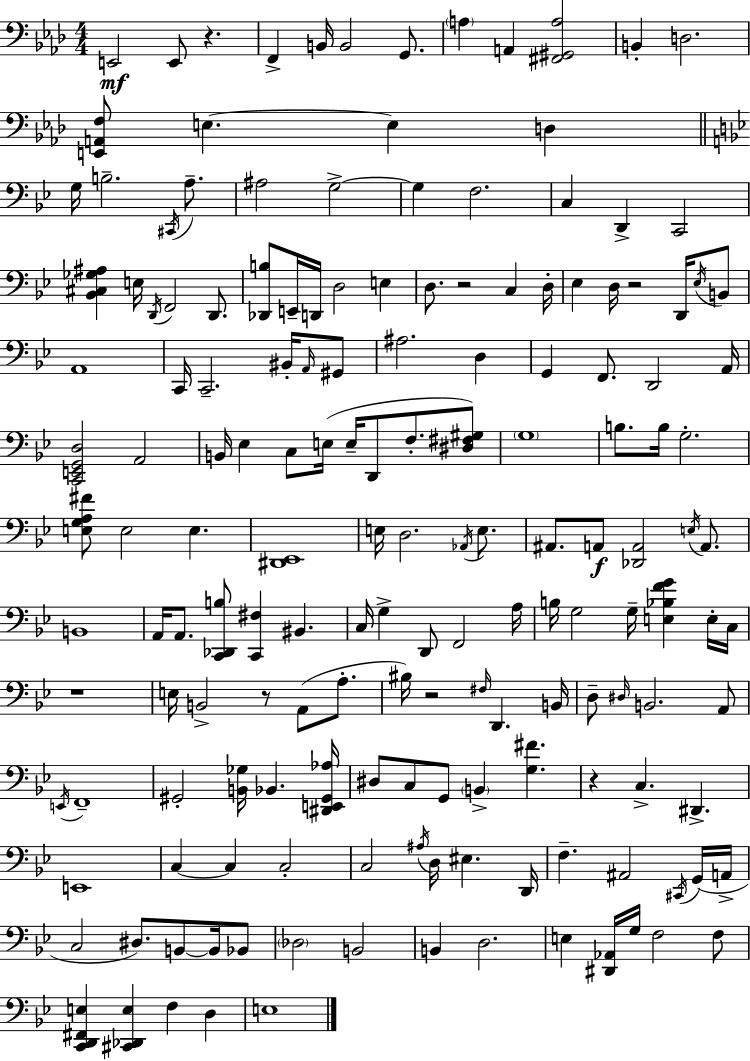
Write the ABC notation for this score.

X:1
T:
M:4/4
L:1/8
K:Ab clef=bass
!mf!=E,,4 =E,, z3 | !accent!F,,2 =B,,/2 =B,,4 G,,3/2 | =A,2 =A,,2 [^F,,^G,,=A,]4 | .=B,,2 =D,6 |
[=E,,=A,,F,] =E,3- =E,2 =D,2 ||
K:Bb clef=bass
G,/2 !tenuto!=B,6 {/^C,,/2} !tenuto!A,3/2 | ^A,4 !accent!G,4- | G,2 F,6 | C,2 !accent!D,,2 C,,4 |
[B,,^C,_G,^A,]2 =E,/2 {/D,,/2} F,,4 D,,3/2 | [_D,,=B,] !tenuto!=E,,/2 =D,,/2 =D,4 =E,2 | D,3/2 z4 C,2 .D,/2 | E,2 D,/2 z4 D,,/2 {/E,/2} =B,, |
A,,8 | C,,/2 !tenuto!C,,6 .^B,,/2 {A,,/2} ^G,, | ^A,6 D,2 | G,,2 F,,3/2 D,,4 A,,/2 |
[C,,=E,,G,,D,]4 A,,4 | =B,,/2 E,2 C, (=E,/2 !tenuto!=E,/2 D,, .F,3/2 [^D,^F,^G,]) | G,8 | =B,3/2 =B,/2 .G,6 |
[=E,G,A,^F] =E,4 =E,3 | [^D,,E,,]8 | =E,/2 D,6 {/_A,,/2} =E,3/2 | ^A,,3/2 !f!=A,, [_D,,=A,,]4 {/=E,/2} =A,,3/2 |
=B,,8 | A,,/2 A,,3/2 [C,,_D,,=B,] [C,,^F,]2 ^B,,3 | C,/2 !accent!G,2 D,, F,,4 A,/2 | =B,/2 G,4 !tenuto!G,/2 [=E,_B,FG]2 .=E,/2 C,/2 |
z8 | =E,/2 !accent!=B,,4 z (A,, .A,3/2 | ^B,/2) z4 {^F,/2} D,,3 =B,,/2 | !tenuto!D, {^D,/2} =B,,6 A,, |
{/=E,,/2} !tenuto!F,,8 | .^G,,4 [=B,,_G,]/2 _B,,3 [^D,,=E,,^G,,_A,]/2 | ^D, C, G,, !accent!=B,,2 [G,^F]3 | z2 !accent!C,3 !accent!^D,,3 |
=E,,8 | C,2- C,2 .C,4 | C,4 {/^A,/2} D,/2 ^E,3 D,,/2 | !tenuto!F,3 ^A,,4 {/^C,,/2} (G,,/2 !accent!=A,,/2 |
C,4 ^D,3/2) =B,,- =B,,/2 _B,, | _D,4 =B,,4 | =B,,2 D,6 | =E,2 [^D,,_A,,]/2 G,/2 F,4 F, |
[C,,D,,^F,,=E,]2 [^C,,_D,,=E,]2 =F,2 =D,2 | =E,8 |]